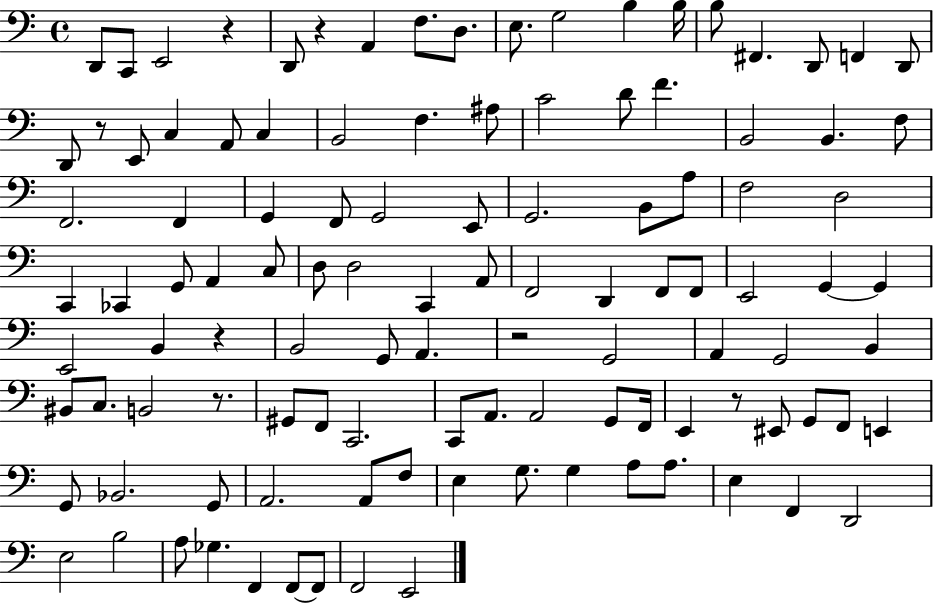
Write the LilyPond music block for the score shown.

{
  \clef bass
  \time 4/4
  \defaultTimeSignature
  \key c \major
  d,8 c,8 e,2 r4 | d,8 r4 a,4 f8. d8. | e8. g2 b4 b16 | b8 fis,4. d,8 f,4 d,8 | \break d,8 r8 e,8 c4 a,8 c4 | b,2 f4. ais8 | c'2 d'8 f'4. | b,2 b,4. f8 | \break f,2. f,4 | g,4 f,8 g,2 e,8 | g,2. b,8 a8 | f2 d2 | \break c,4 ces,4 g,8 a,4 c8 | d8 d2 c,4 a,8 | f,2 d,4 f,8 f,8 | e,2 g,4~ g,4 | \break e,2 b,4 r4 | b,2 g,8 a,4. | r2 g,2 | a,4 g,2 b,4 | \break bis,8 c8. b,2 r8. | gis,8 f,8 c,2. | c,8 a,8. a,2 g,8 f,16 | e,4 r8 eis,8 g,8 f,8 e,4 | \break g,8 bes,2. g,8 | a,2. a,8 f8 | e4 g8. g4 a8 a8. | e4 f,4 d,2 | \break e2 b2 | a8 ges4. f,4 f,8~ f,8 | f,2 e,2 | \bar "|."
}